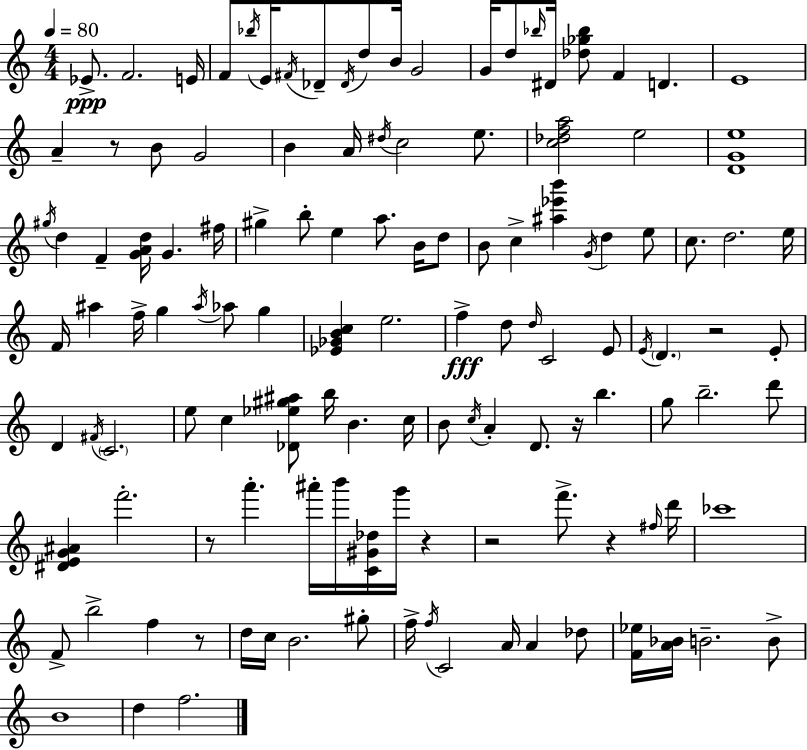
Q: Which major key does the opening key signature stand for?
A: C major